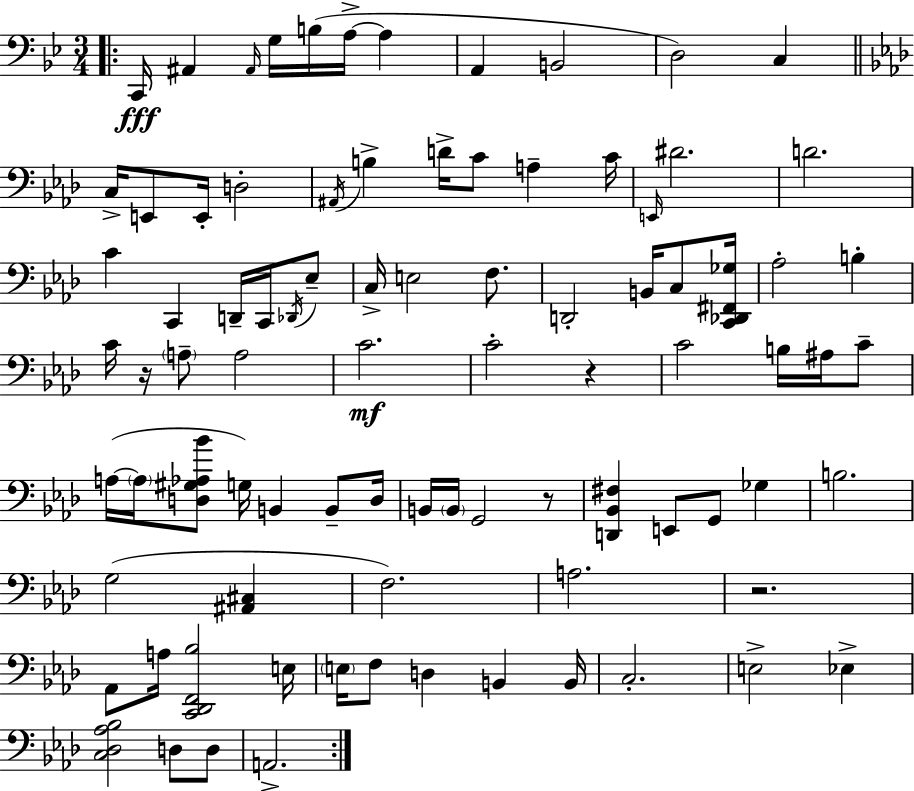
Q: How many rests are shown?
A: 4